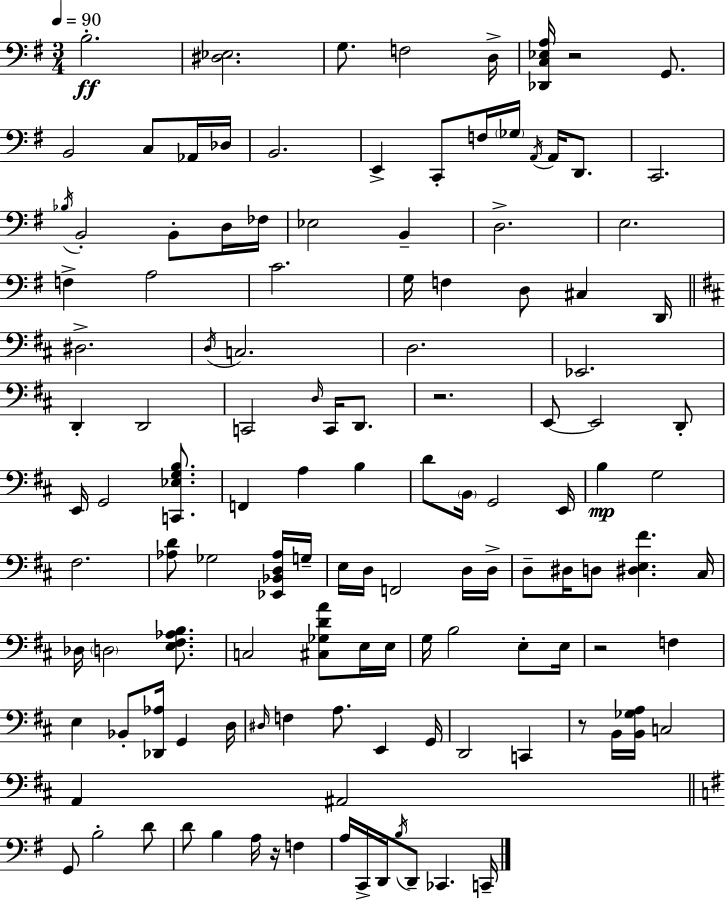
{
  \clef bass
  \numericTimeSignature
  \time 3/4
  \key e \minor
  \tempo 4 = 90
  b2.-.\ff | <dis ees>2. | g8. f2 d16-> | <des, c ees a>16 r2 g,8. | \break b,2 c8 aes,16 des16 | b,2. | e,4-> c,8-. f16 \parenthesize ges16 \acciaccatura { a,16 } a,16 d,8. | c,2. | \break \acciaccatura { bes16 } b,2-. b,8-. d16 fes16 | ees2 b,4-- | d2.-> | e2. | \break f4-> a2 | c'2. | g16 f4 d8 cis4 d,16 | \bar "||" \break \key d \major dis2.-> | \acciaccatura { d16 } c2. | d2. | ees,2. | \break d,4-. d,2 | c,2 \grace { d16 } c,16 d,8. | r2. | e,8~ e,2 d,8-. | \break e,16 g,2 <c, ees g b>8. | f,4 a4 b4 | d'8 \parenthesize b,16 g,2 e,16 | b4\mp g2 | \break fis2. | <aes d'>8 ges2 <ees, bes, d aes>16 g16-- | e16 d16 f,2 d16 d16-> | d8-- dis16 d8 <dis e fis'>4. cis16 | \break des16 \parenthesize d2 <e fis aes b>8. | c2 <cis ges d' a'>8 e16 e16 | g16 b2 e8-. e16 | r2 f4 | \break e4 bes,8-. <des, aes>16 g,4 d16 | \grace { dis16 } f4 a8. e,4 g,16 | d,2 c,4 | r8 b,16 <b, ges a>16 c2 | \break a,4 ais,2 | \bar "||" \break \key g \major g,8 b2-. d'8 | d'8 b4 a16 r16 f4 | a16 c,16-> d,16 \acciaccatura { b16 } d,8-- ces,4. c,16-- | \bar "|."
}